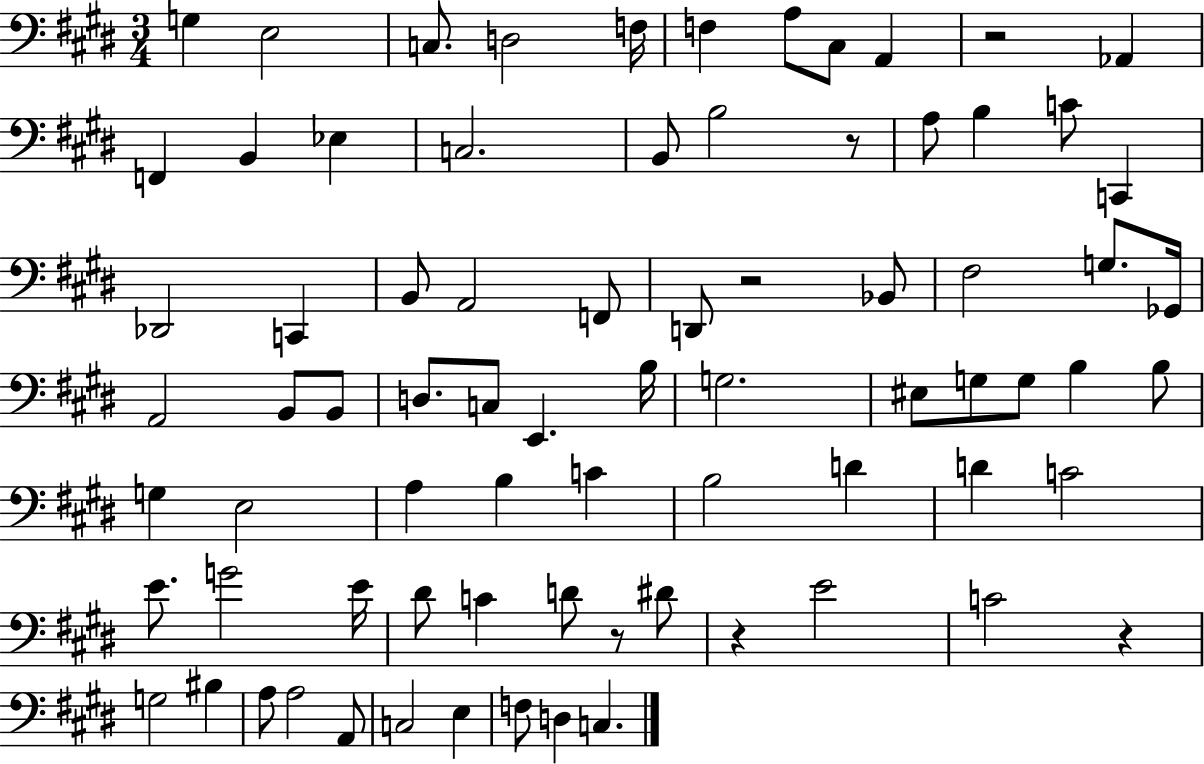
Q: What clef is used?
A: bass